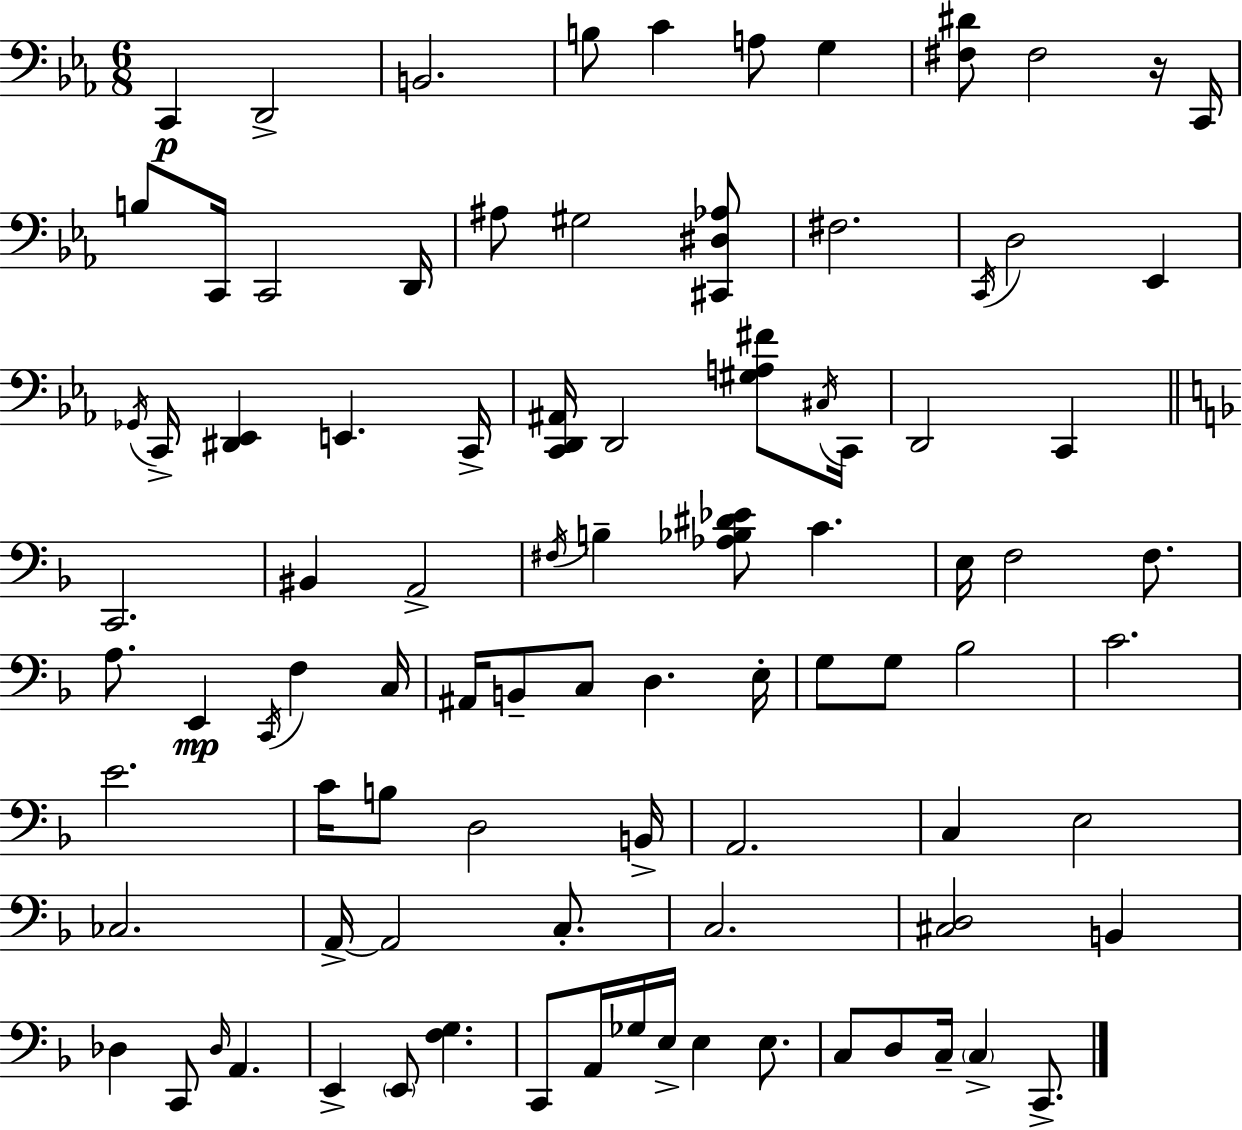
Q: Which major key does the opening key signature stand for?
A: Eb major